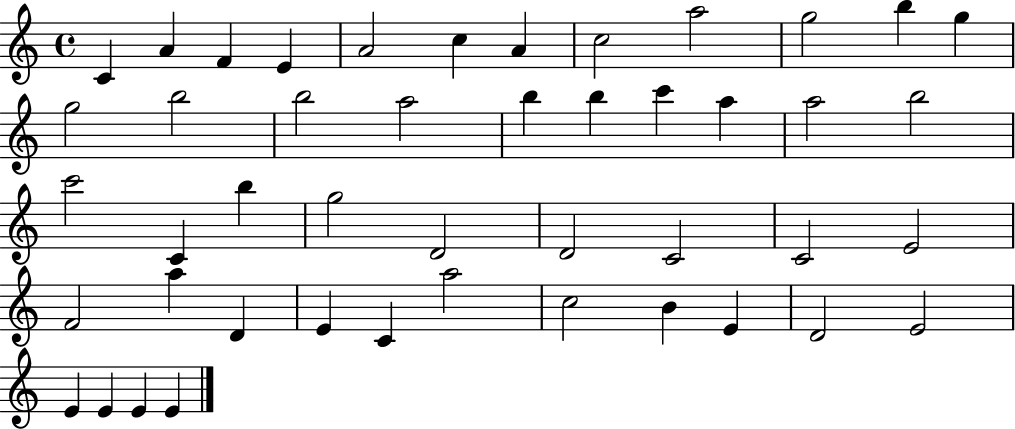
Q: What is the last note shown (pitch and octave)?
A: E4